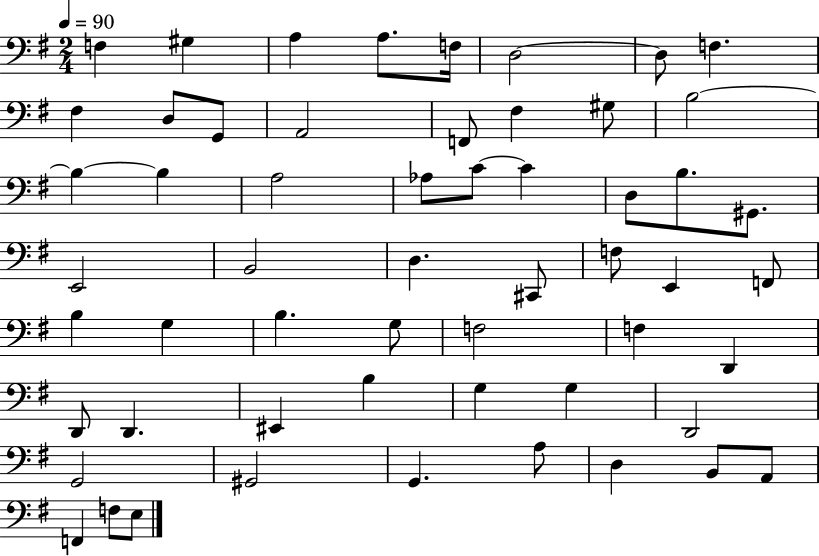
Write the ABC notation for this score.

X:1
T:
M:2/4
L:1/8
Q:1/4=90
K:G clef=bass
=F,2 ^G,2 | A,2 A,3/2 =F,/2 | D,4- | D, =F,3 |
F,2 D, G,, | A,,4 | =F,, ^F,2 ^G, | B,4- |
B,2- B,2 | A,4 | _A, C- C2 | D, B,3/2 ^G,,3/2 |
E,,4 | B,,4 | D,3 ^C,, | =F, E,,2 =F,, |
B,2 G,2 | B,3 G, | =F,4 | =F,2 D,,2 |
D,, D,,3 | ^E,,2 B,2 | G,2 G,2 | D,,4 |
G,,4 | ^G,,4 | G,,3 A, | D,2 B,, A,, |
=F,,2 =F, E, |]